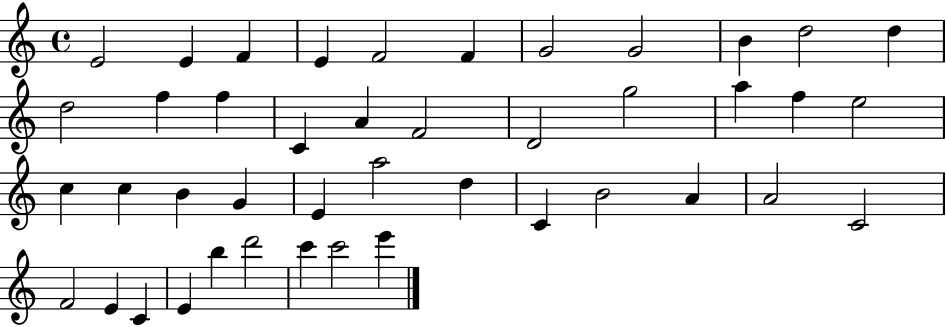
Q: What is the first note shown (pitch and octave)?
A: E4